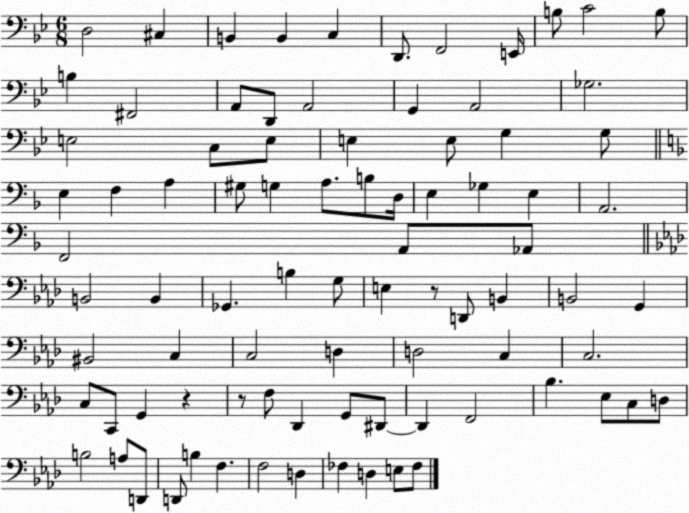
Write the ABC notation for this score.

X:1
T:
M:6/8
L:1/8
K:Bb clef=bass
D,4 ^C,2 | =B,,2 =B,,2 C,2 | D,,3/2 F,,4 =E,,/2 | =B, C4 =B, |
=B,2 ^F,,4 | A,, D,, A,,4 | G,,2 A,,4 | _G,6 |
=E,4 C, =E, | =E,2 =E, G,2 G, ||
K:Dm clef=bass
E,2 F,2 A,2 | ^G, =G,2 A,3/2 =B, D,/2 | E,2 _G,2 E,2 | A,,6 |
F,,4 A,, _A,, ||
K:Ab clef=bass
=B,,4 =B,,2 | _G,,3 =B,2 =G, | =E,2 z =D,, =B,,2 | =B,,4 G,,2 |
^B,,4 C,2 | C,4 =D,2 | =D,4 C,2 | C,6 |
C, C,, G,,2 z2 | z F, D,,2 G,, ^D,,- | ^D,,2 F,,4 | B,3 E, C, =D, |
=B,4 =A, =D,, | =D,, =B,2 F,3 | F,4 =D,2 | _F,2 =D,2 =E, _F, |]